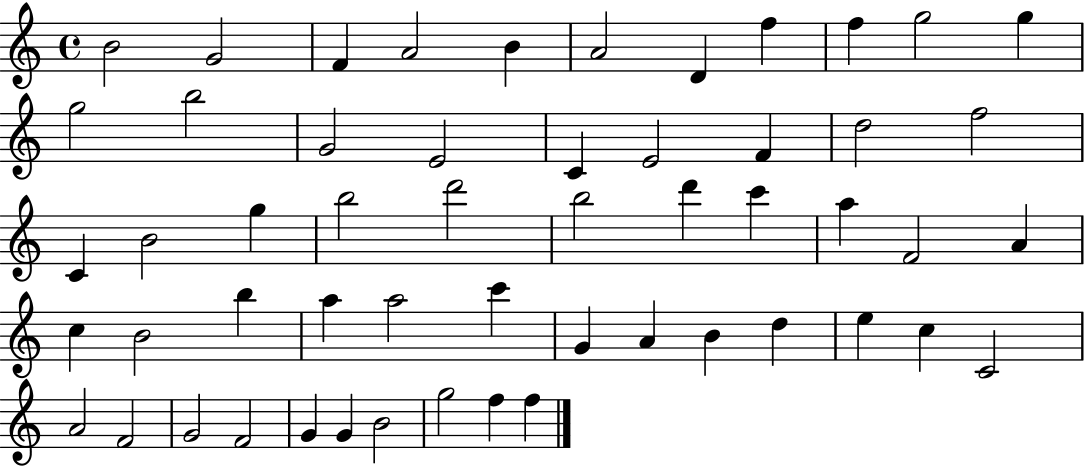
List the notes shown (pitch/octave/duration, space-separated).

B4/h G4/h F4/q A4/h B4/q A4/h D4/q F5/q F5/q G5/h G5/q G5/h B5/h G4/h E4/h C4/q E4/h F4/q D5/h F5/h C4/q B4/h G5/q B5/h D6/h B5/h D6/q C6/q A5/q F4/h A4/q C5/q B4/h B5/q A5/q A5/h C6/q G4/q A4/q B4/q D5/q E5/q C5/q C4/h A4/h F4/h G4/h F4/h G4/q G4/q B4/h G5/h F5/q F5/q